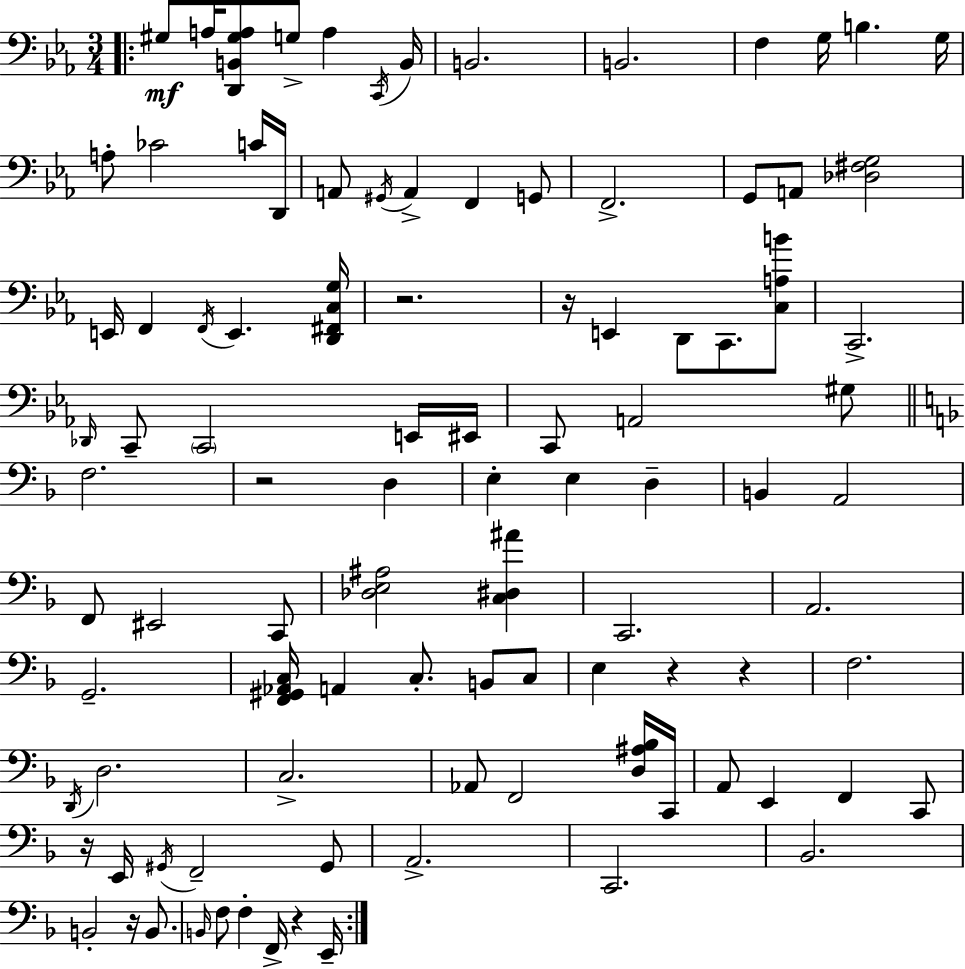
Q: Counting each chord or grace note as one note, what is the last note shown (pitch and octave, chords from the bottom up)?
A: E2